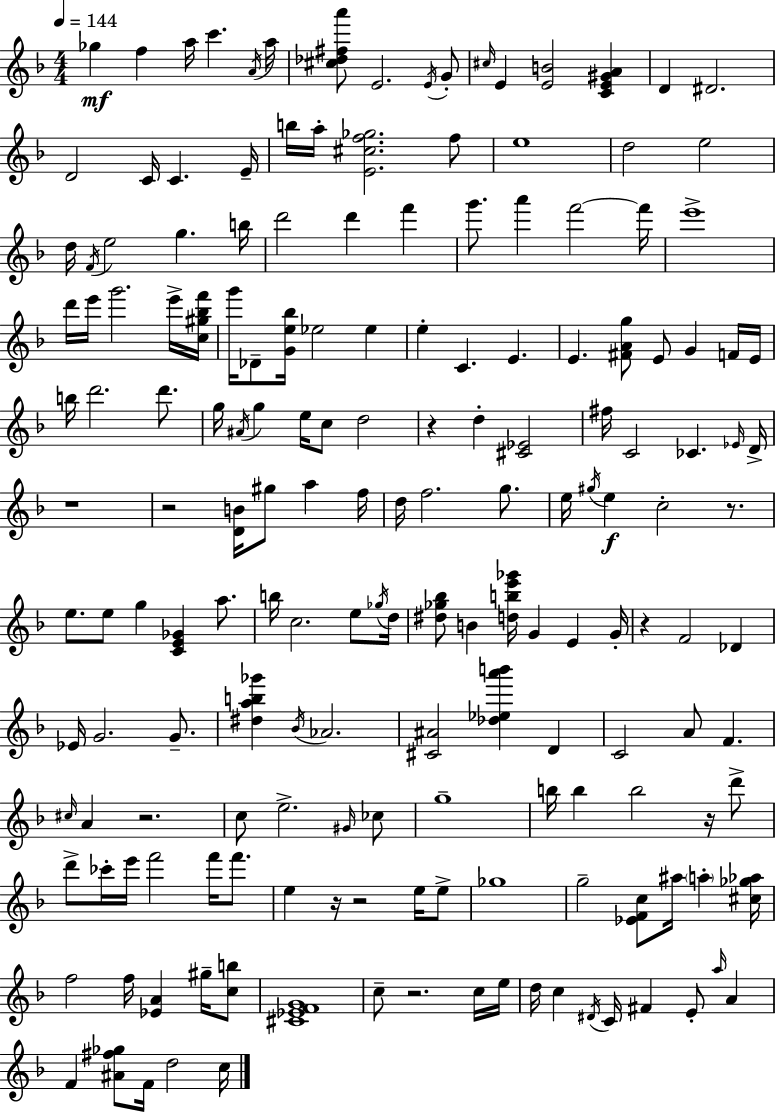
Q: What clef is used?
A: treble